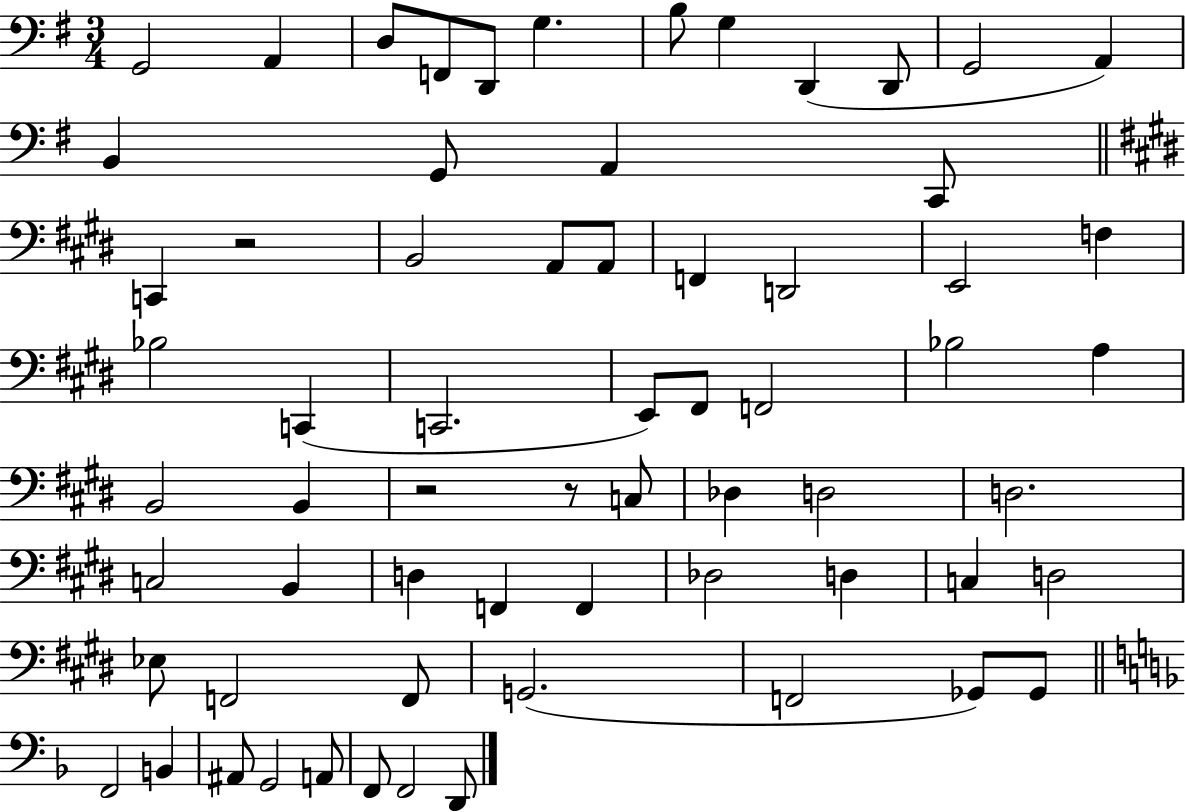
G2/h A2/q D3/e F2/e D2/e G3/q. B3/e G3/q D2/q D2/e G2/h A2/q B2/q G2/e A2/q C2/e C2/q R/h B2/h A2/e A2/e F2/q D2/h E2/h F3/q Bb3/h C2/q C2/h. E2/e F#2/e F2/h Bb3/h A3/q B2/h B2/q R/h R/e C3/e Db3/q D3/h D3/h. C3/h B2/q D3/q F2/q F2/q Db3/h D3/q C3/q D3/h Eb3/e F2/h F2/e G2/h. F2/h Gb2/e Gb2/e F2/h B2/q A#2/e G2/h A2/e F2/e F2/h D2/e